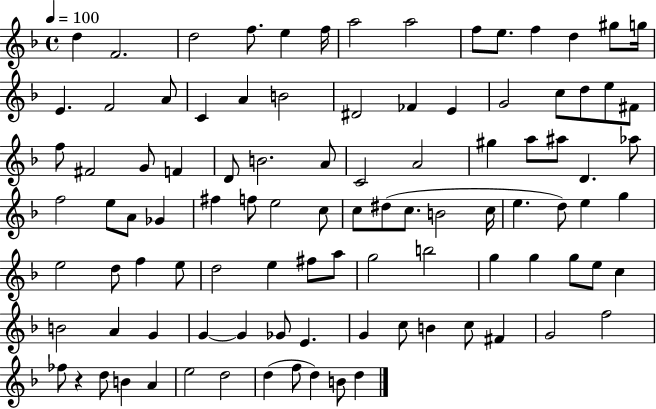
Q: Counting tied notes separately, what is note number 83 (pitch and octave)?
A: C5